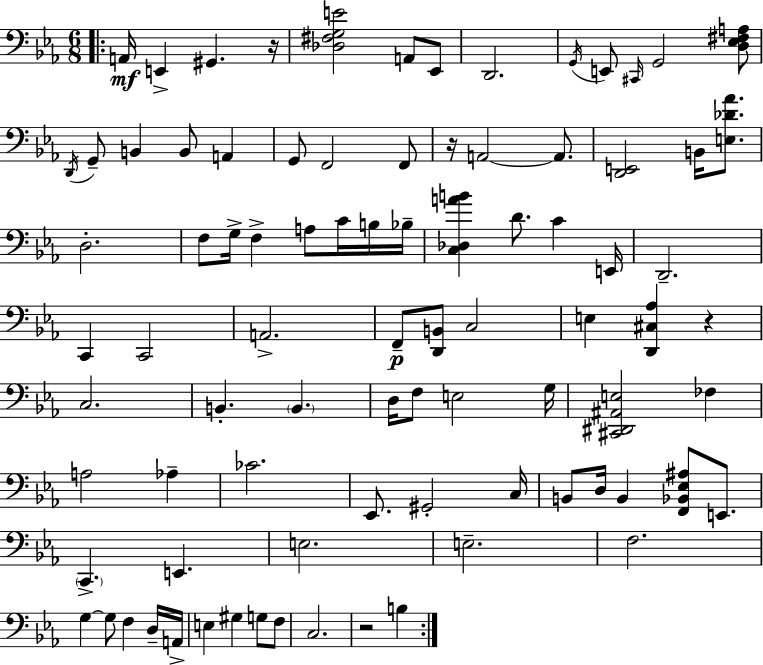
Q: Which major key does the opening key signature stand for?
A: Eb major